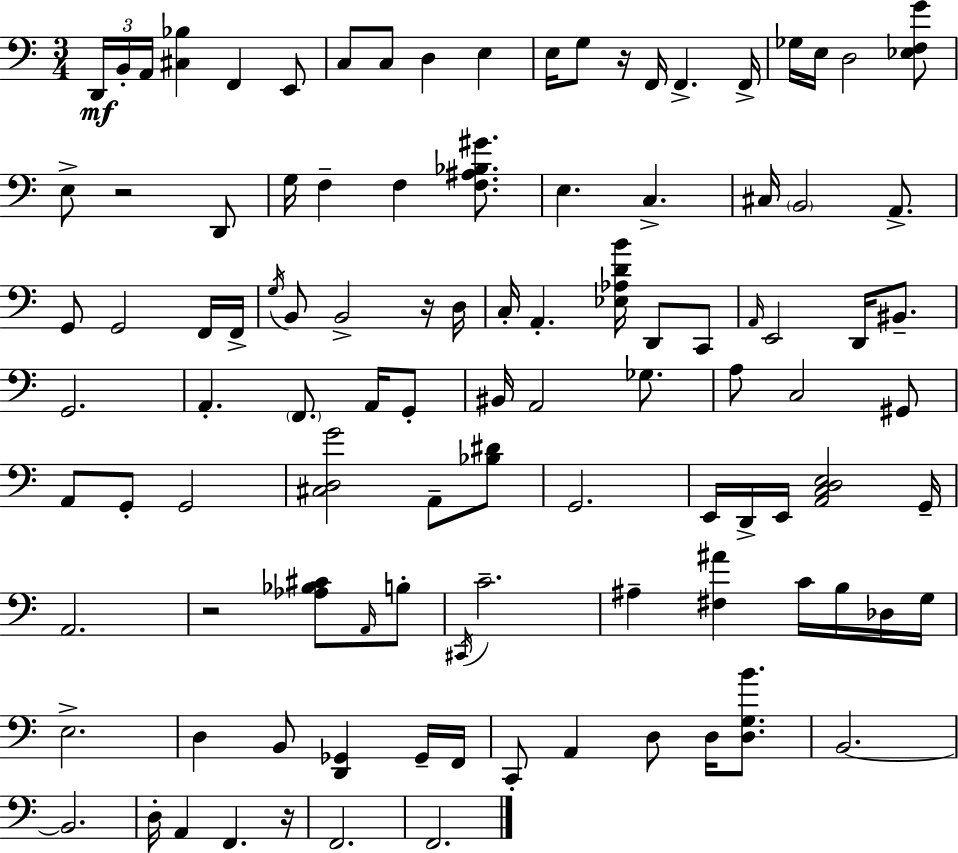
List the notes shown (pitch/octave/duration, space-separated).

3(D2/s B2/s A2/s) [C#3,Bb3]/q F2/q E2/e C3/e C3/e D3/q E3/q E3/s G3/e R/s F2/s F2/q. F2/s Gb3/s E3/s D3/h [Eb3,F3,G4]/e E3/e R/h D2/e G3/s F3/q F3/q [F3,A#3,Bb3,G#4]/e. E3/q. C3/q. C#3/s B2/h A2/e. G2/e G2/h F2/s F2/s {G3/s} B2/e B2/h R/s D3/s C3/s A2/q. [Eb3,Ab3,D4,B4]/s D2/e C2/e {A2/s} E2/h D2/s B#2/e. G2/h. A2/q. F2/e. A2/s G2/e B#2/s A2/h Gb3/e. A3/e C3/h G#2/e A2/e G2/e G2/h [C#3,D3,G4]/h A2/e [Bb3,D#4]/e G2/h. E2/s D2/s E2/s [A2,C3,D3,E3]/h G2/s A2/h. R/h [Ab3,Bb3,C#4]/e {A2/s} B3/e {C#2/s} C4/h. A#3/q [F#3,A#4]/q C4/s B3/s Db3/s G3/s E3/h. D3/q B2/e [D2,Gb2]/q Gb2/s F2/s C2/e A2/q D3/e D3/s [D3,G3,B4]/e. B2/h. B2/h. D3/s A2/q F2/q. R/s F2/h. F2/h.